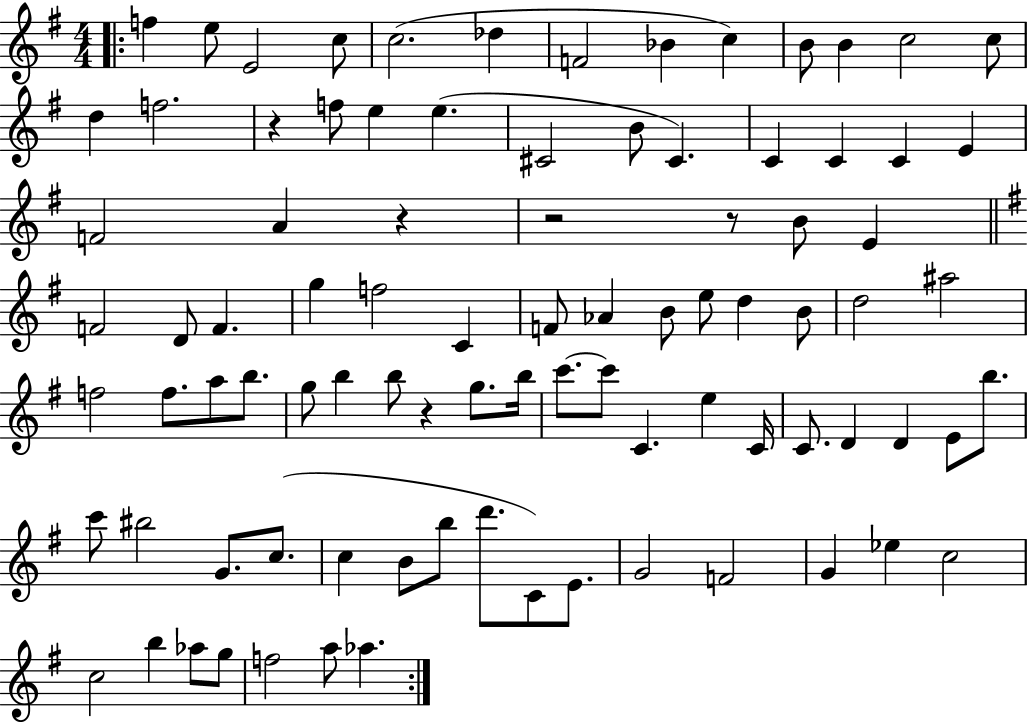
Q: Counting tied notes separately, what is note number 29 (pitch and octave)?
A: E4